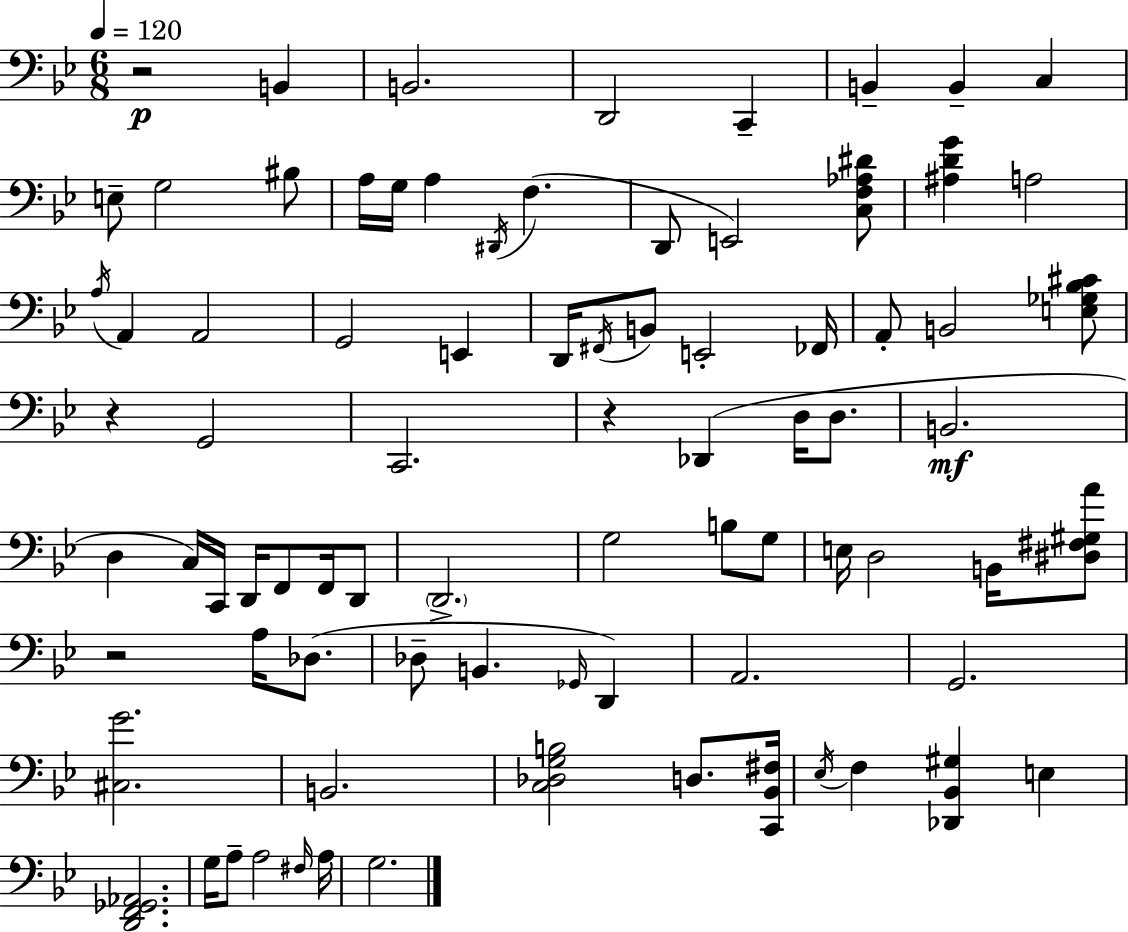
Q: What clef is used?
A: bass